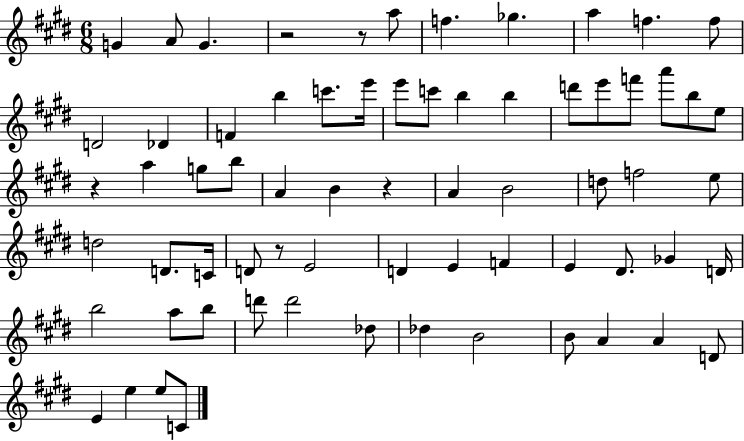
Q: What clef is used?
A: treble